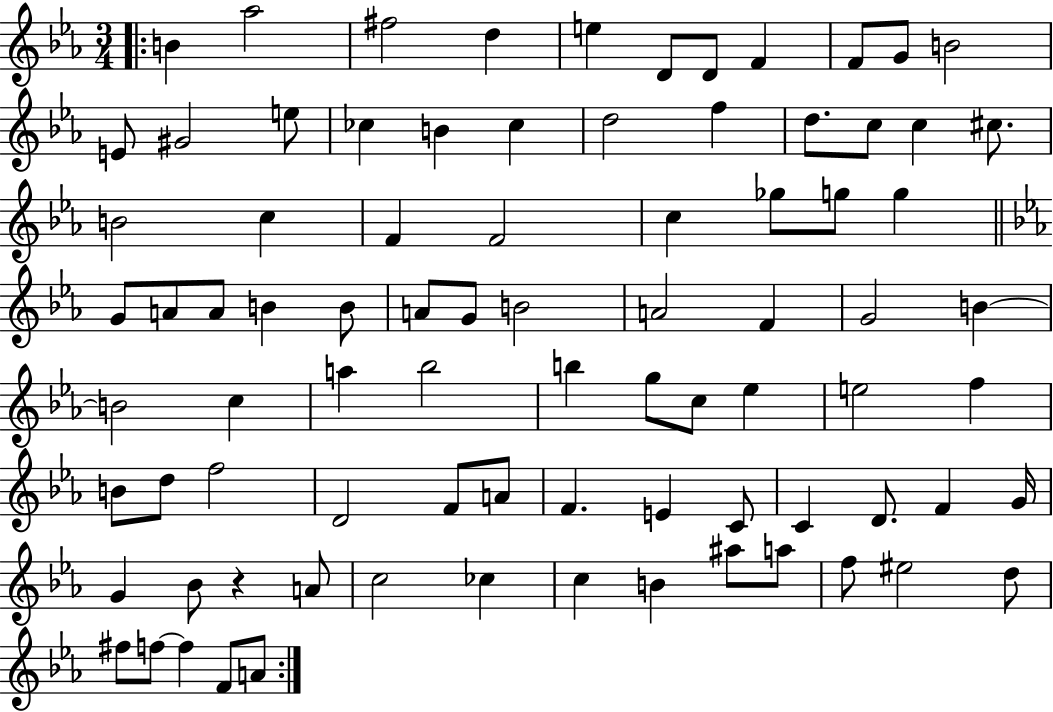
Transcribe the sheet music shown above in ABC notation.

X:1
T:
M:3/4
L:1/8
K:Eb
|: =B2 a4 | ^f4 d2 | =e2 D D F2 | F G =B4 |
=E ^G4 =e | _c2 =B2 _c2 | d4 f2 | d3/2 c c2 ^c3/2 |
=B4 c2 | F2 F4 | c2 _g =g =g2 ||
K:Cm
G =A =A =B2 =B | =A G =B4 | =A4 F2 | G4 =B2- |
=B4 c2 | =a2 b4 | =b2 g c e2 | =e4 f2 |
=B d f4 | D4 F =A | F3 =E2 C | C2 D3/2 F2 G/2 |
G2 B z2 =A | c4 _c2 | c2 =B2 ^a =a | f ^e4 d |
^f =f- =f2 =F =A :|